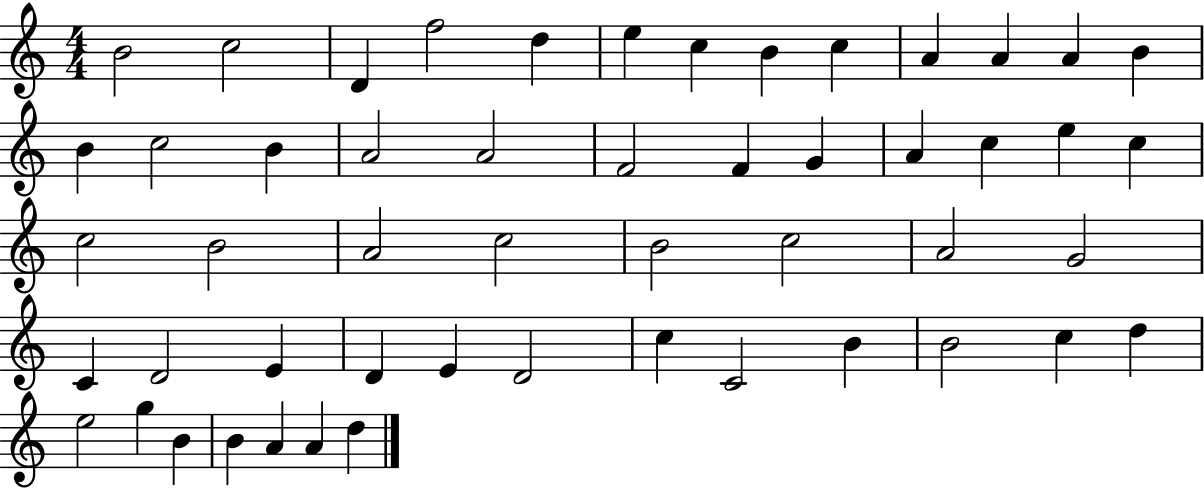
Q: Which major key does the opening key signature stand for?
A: C major